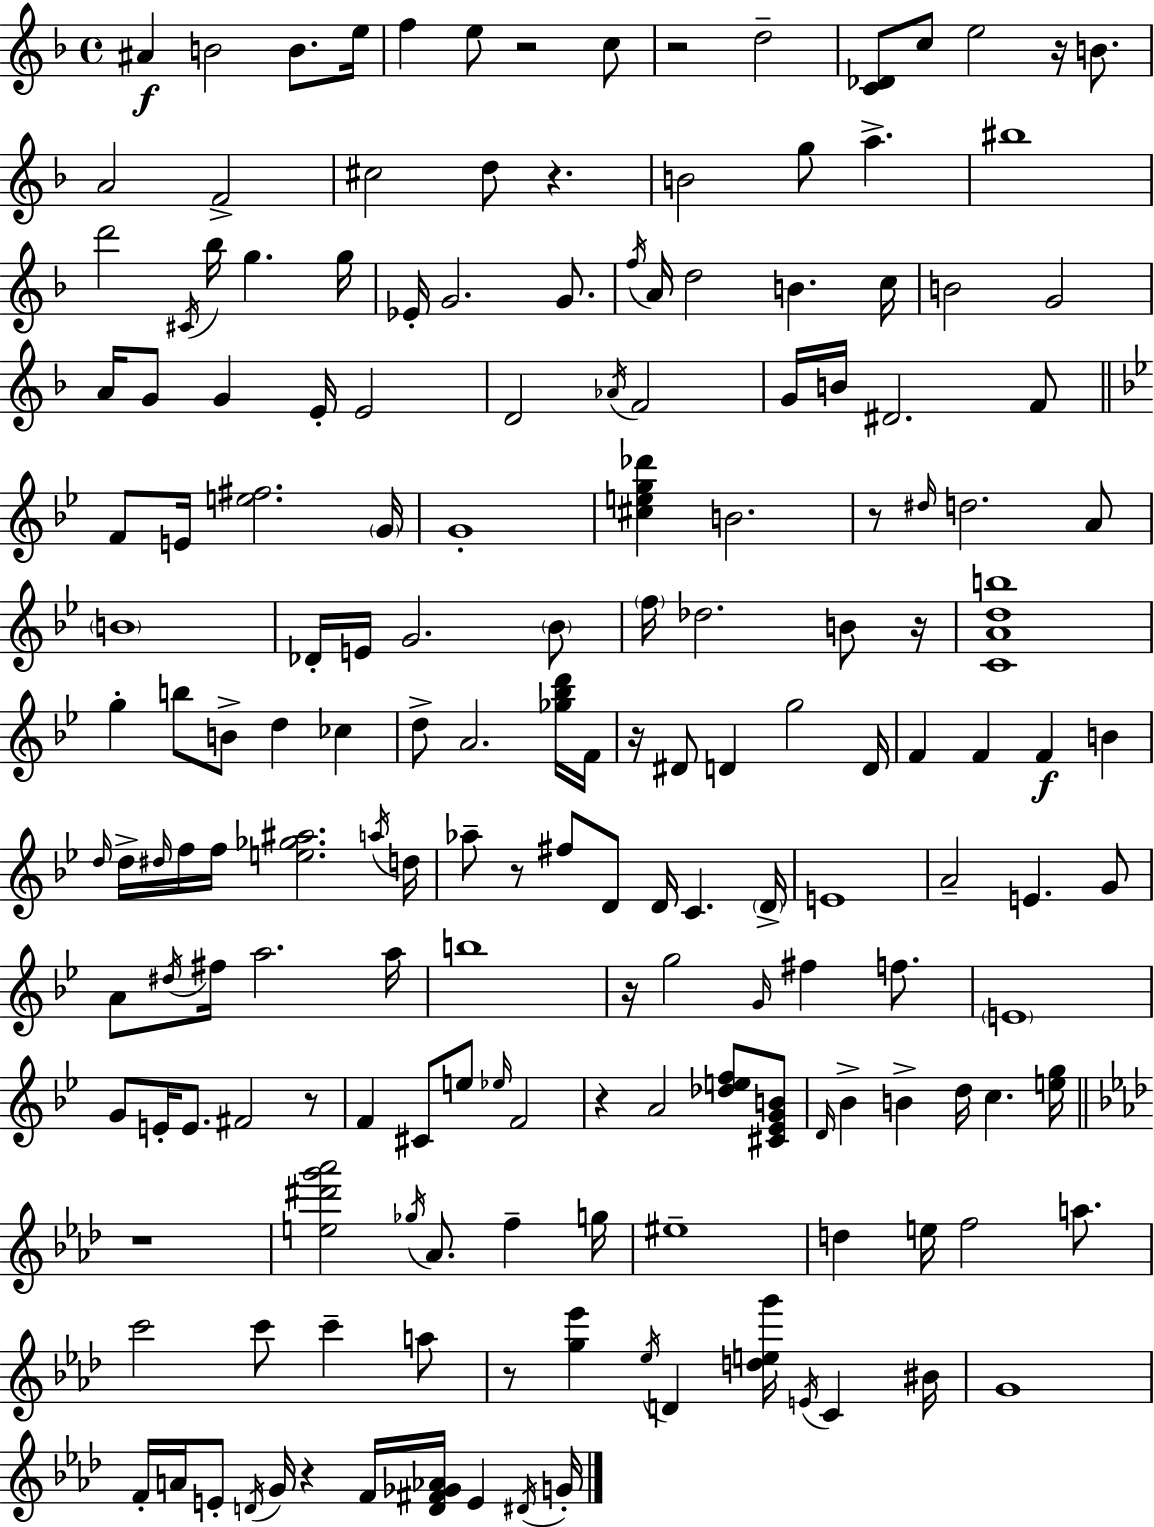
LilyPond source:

{
  \clef treble
  \time 4/4
  \defaultTimeSignature
  \key f \major
  ais'4\f b'2 b'8. e''16 | f''4 e''8 r2 c''8 | r2 d''2-- | <c' des'>8 c''8 e''2 r16 b'8. | \break a'2 f'2-> | cis''2 d''8 r4. | b'2 g''8 a''4.-> | bis''1 | \break d'''2 \acciaccatura { cis'16 } bes''16 g''4. g''16 | ees'16-. g'2. g'8. | \acciaccatura { f''16 } a'16 d''2 b'4. c''16 | b'2 g'2 | \break a'16 g'8 g'4 e'16-. e'2 | d'2 \acciaccatura { aes'16 } f'2 | g'16 b'16 dis'2. f'8 | \bar "||" \break \key bes \major f'8 e'16 <e'' fis''>2. \parenthesize g'16 | g'1-. | <cis'' e'' g'' des'''>4 b'2. | r8 \grace { dis''16 } d''2. a'8 | \break \parenthesize b'1 | des'16-. e'16 g'2. \parenthesize bes'8 | \parenthesize f''16 des''2. b'8 r16 | <c' a' d'' b''>1 | \break g''4-. b''8 b'8-> d''4 ces''4 | d''8-> a'2. <ges'' bes'' d'''>16 f'16 | r16 dis'8 d'4 g''2 d'16 | f'4 f'4 f'4\f b'4 | \break \grace { d''16 } d''16-> \grace { dis''16 } f''16 f''16 <e'' ges'' ais''>2. \acciaccatura { a''16 } d''16 | aes''8-- r8 fis''8 d'8 d'16 c'4. \parenthesize d'16-> | e'1 | a'2-- e'4. g'8 | \break a'8 \acciaccatura { dis''16 } fis''16 a''2. a''16 | b''1 | r16 g''2 \grace { g'16 } fis''4 f''8. | \parenthesize e'1 | \break g'8 e'16-. e'8. fis'2 r8 | f'4 cis'8 e''8 \grace { ees''16 } f'2 | r4 a'2 <des'' e'' f''>8 <cis' ees' g' b'>8 | \grace { d'16 } bes'4-> b'4-> d''16 c''4. <e'' g''>16 | \break \bar "||" \break \key aes \major r1 | <e'' dis''' g''' aes'''>2 \acciaccatura { ges''16 } aes'8. f''4-- g''16 | eis''1-- | d''4 e''16 f''2 a''8. | \break c'''2 c'''8 c'''4-- a''8 | r8 <g'' ees'''>4 \acciaccatura { ees''16 } d'4 <d'' e'' g'''>16 \acciaccatura { e'16 } c'4 bis'16 | g'1 | f'16-. a'16 e'8-. \acciaccatura { d'16 } g'16 r4 f'16 <d' fis' ges' aes'>16 e'4 \acciaccatura { dis'16 } g'16-. | \break \bar "|."
}